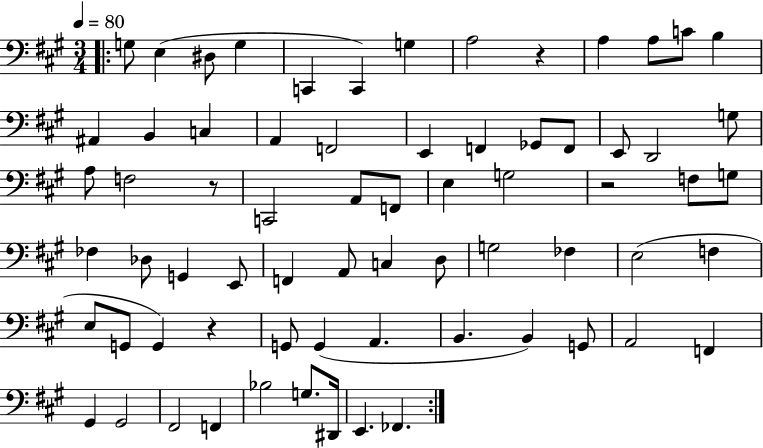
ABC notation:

X:1
T:
M:3/4
L:1/8
Q:1/4=80
K:A clef=bass
|: =G, (E,2 ^D, =G,2 | =C,,2 =C,,2) =G,2 | A,4 z2 | A,2 A, =C B,2 |
^A,,2 B,,2 =C,2 | A,,2 =F,,4 | E,,2 =F,,2 _G,, =F,, | E,, D,,4 =G, |
A, =F,4 z | =C,,4 A,, =F,, | E,2 =G,4 | z4 =F, =G, |
_F,2 _D, =G,,2 E,, | =F,,2 A,, =C,2 D, | =G,4 _F,2 | (E,4 =F,2 |
E, =G,, =G,,2) z2 | =G,, (=G,,2 A,,3 | B,,3 B,,2) =G,, | A,,4 =F,,2 |
G,,2 G,,4 | F,,4 =F,,2 | _B,4 =G,3/2 ^D,,/2 | E,,3 _F,,3 :|